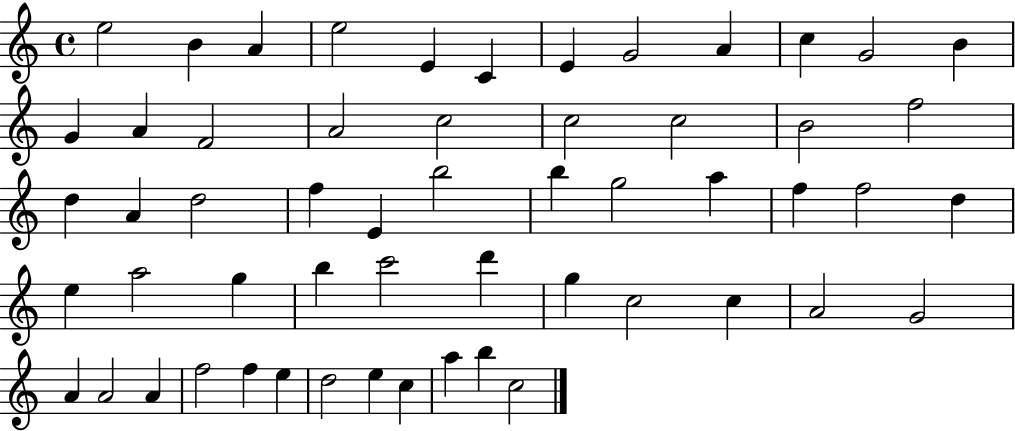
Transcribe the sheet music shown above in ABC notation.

X:1
T:
M:C
L:1/8
K:C
e4 B2 A2 | e4 E2 C2 | E2 G4 A2 | c2 G4 B2 |
G2 A2 F4 | A4 c4 | c4 c4 | B4 f4 |
d2 A2 d4 | f2 E2 b4 | b2 g4 a2 | f2 f4 d2 |
e2 a4 g2 | b2 c'4 d'2 | g2 c4 c2 | A4 G4 |
A2 A4 A2 | f4 f2 e2 | d4 e2 c2 | a2 b2 c4 |]